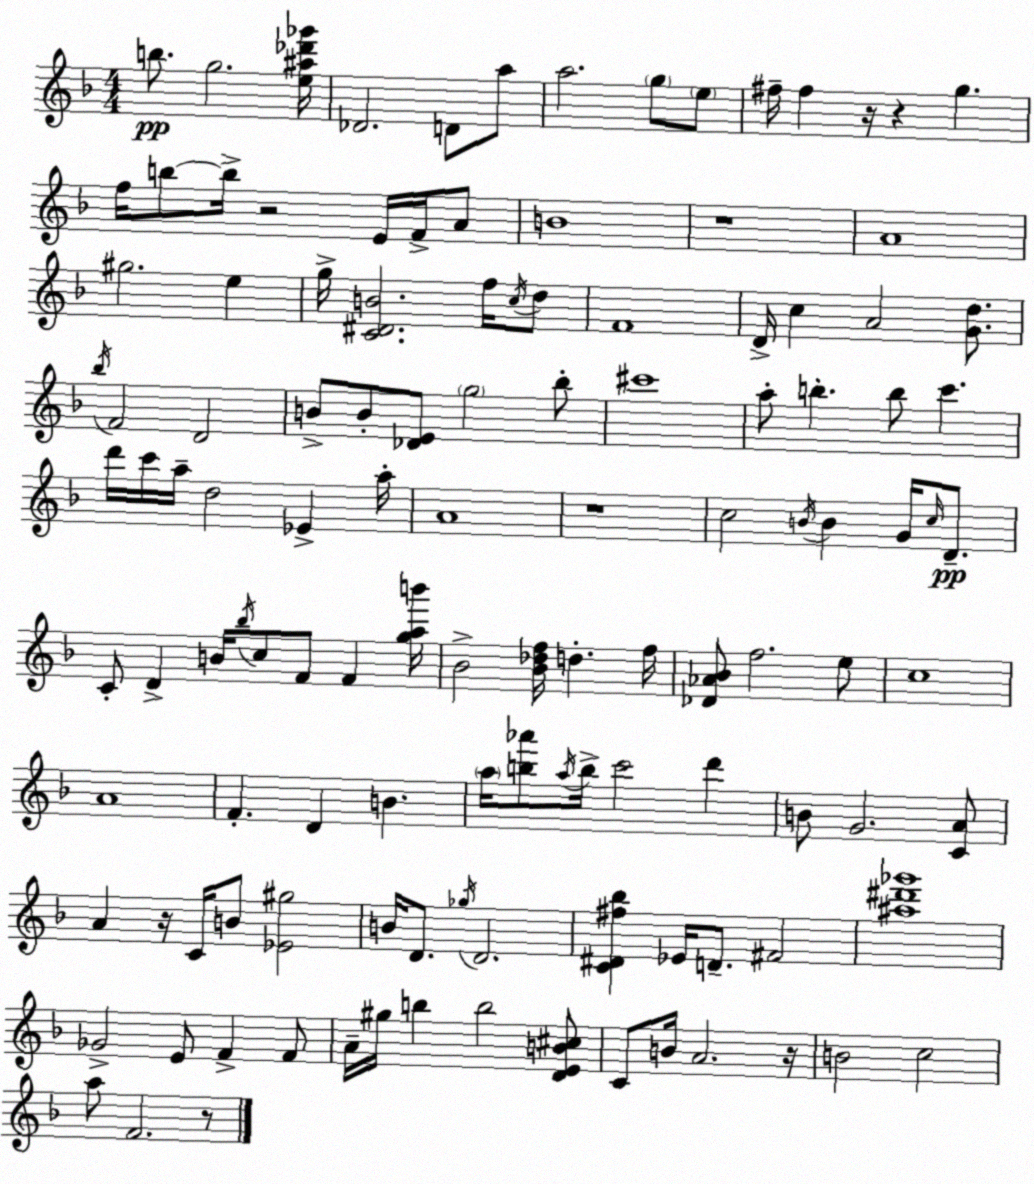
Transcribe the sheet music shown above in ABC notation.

X:1
T:
M:4/4
L:1/8
K:Dm
!pp!=b3/2 g6 [e^a_d'_g']/2 | _D6 =D a | a6 g e | !tenuto!^f/2 ^f2 z/2 z2 g3 |
f/2 =b- !accent!=b/2 z4 E/2 !accent!F/2 A | =B8 | z8 | A8 |
^g6 e2 | !accent!g/2 [C^D=B]6 f/2 {/c/2} =d | F8 | !accent!D/2 c2 A4 [Gd]3/2 |
{/b/2} F4 D4 | !accent!=B .=B [_DE] g4 ._b | ^c'8 | .a .=b3 =b c'3 |
d'/2 c'/2 !tenuto!a/2 d4 !accent!_E2 .a/2 | A8 | z8 | c4 {/=B/2} =B2 G/2 {c/2} !pp!!tenuto!D3/2 |
.C !accent!D2 =B/2 {/_b/2} c F F2 [ga=b']/2 | !accent!B4 [B_df]/2 .=d3 f/2 | [_D_AB] f6 e | c8 |
A8 | .F3 D2 =B3 | a/2 [=b_a'] {/=a/2} !accent!=b/2 c'4 d'2 | =B G6 [CA] |
A2 z/2 C/2 =B [_E^g]4 | =B/2 D3/2 {/_g/2} D6 | [C^D^fb]2 _E/2 !tenuto!=D3/2 ^F4 | [^a^d'_g']8 |
!accent!_G4 E !accent!F2 F | !tenuto!A/2 ^g/2 =b2 =b4 [DE=B^c] | C =B/2 A6 z/2 | =B4 c4 |
a F6 z |]